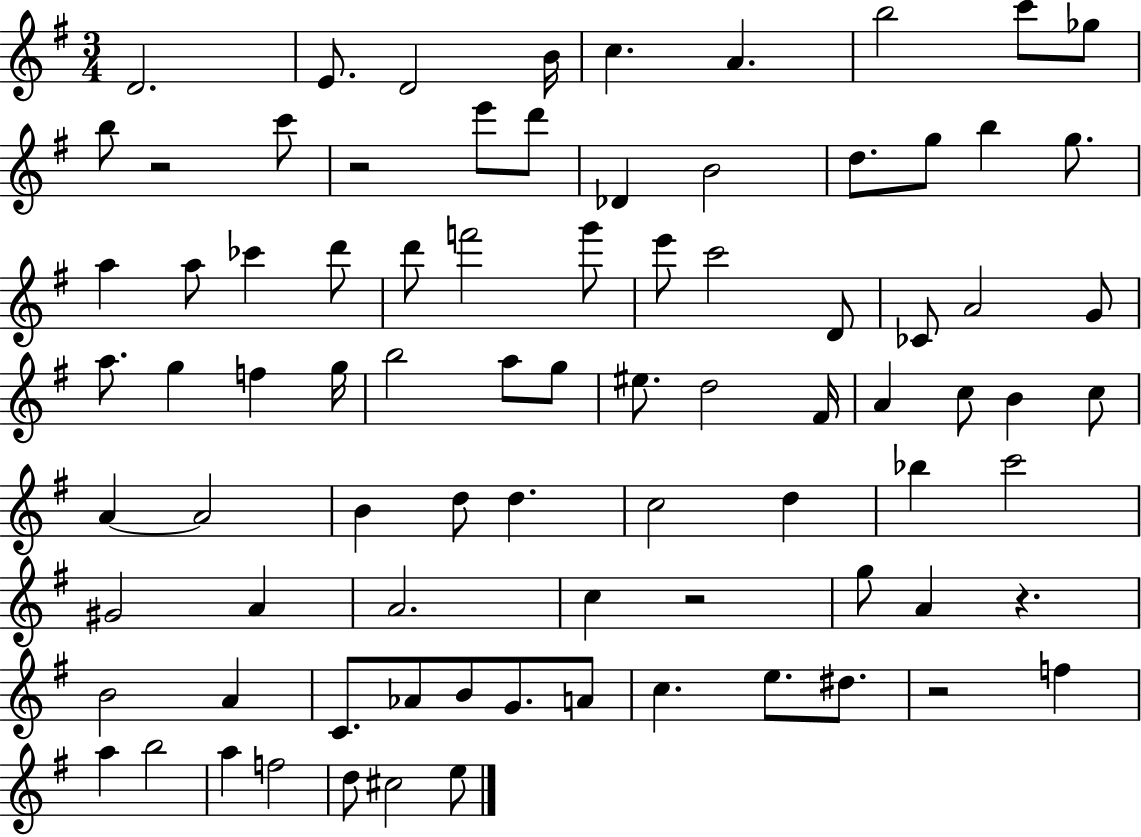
D4/h. E4/e. D4/h B4/s C5/q. A4/q. B5/h C6/e Gb5/e B5/e R/h C6/e R/h E6/e D6/e Db4/q B4/h D5/e. G5/e B5/q G5/e. A5/q A5/e Cb6/q D6/e D6/e F6/h G6/e E6/e C6/h D4/e Cb4/e A4/h G4/e A5/e. G5/q F5/q G5/s B5/h A5/e G5/e E#5/e. D5/h F#4/s A4/q C5/e B4/q C5/e A4/q A4/h B4/q D5/e D5/q. C5/h D5/q Bb5/q C6/h G#4/h A4/q A4/h. C5/q R/h G5/e A4/q R/q. B4/h A4/q C4/e. Ab4/e B4/e G4/e. A4/e C5/q. E5/e. D#5/e. R/h F5/q A5/q B5/h A5/q F5/h D5/e C#5/h E5/e